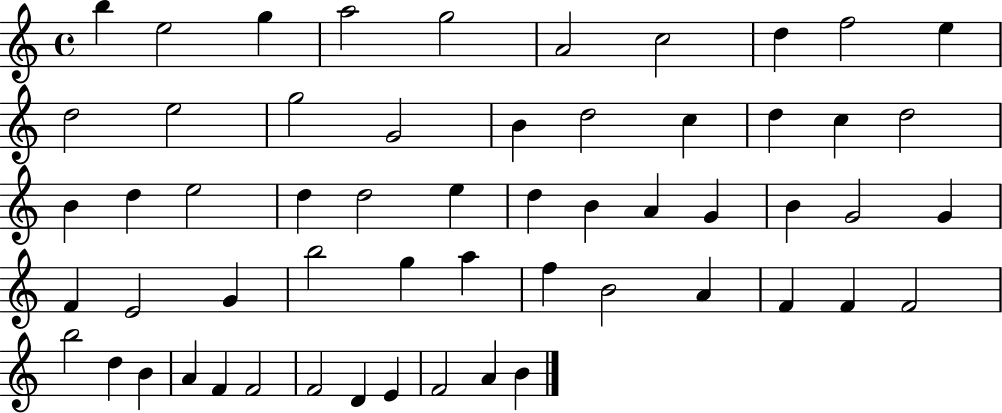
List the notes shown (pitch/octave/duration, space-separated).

B5/q E5/h G5/q A5/h G5/h A4/h C5/h D5/q F5/h E5/q D5/h E5/h G5/h G4/h B4/q D5/h C5/q D5/q C5/q D5/h B4/q D5/q E5/h D5/q D5/h E5/q D5/q B4/q A4/q G4/q B4/q G4/h G4/q F4/q E4/h G4/q B5/h G5/q A5/q F5/q B4/h A4/q F4/q F4/q F4/h B5/h D5/q B4/q A4/q F4/q F4/h F4/h D4/q E4/q F4/h A4/q B4/q